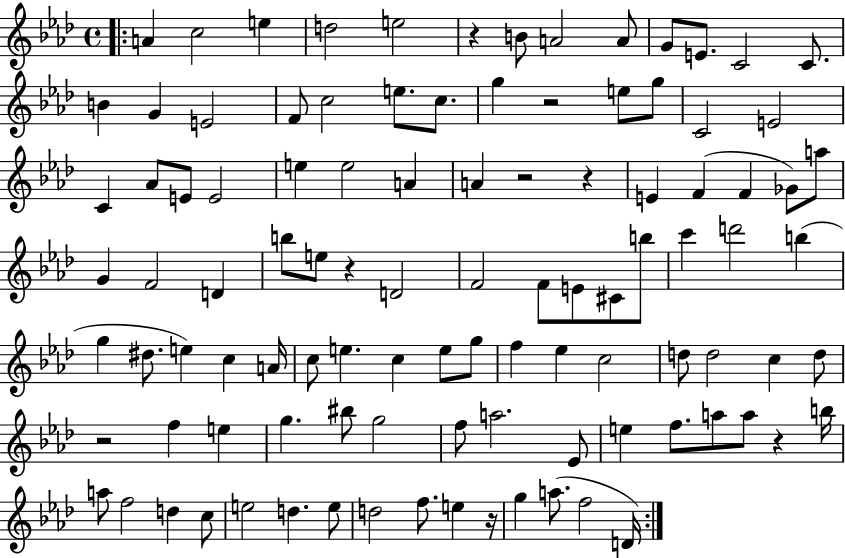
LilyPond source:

{
  \clef treble
  \time 4/4
  \defaultTimeSignature
  \key aes \major
  \repeat volta 2 { \bar ".|:" a'4 c''2 e''4 | d''2 e''2 | r4 b'8 a'2 a'8 | g'8 e'8. c'2 c'8. | \break b'4 g'4 e'2 | f'8 c''2 e''8. c''8. | g''4 r2 e''8 g''8 | c'2 e'2 | \break c'4 aes'8 e'8 e'2 | e''4 e''2 a'4 | a'4 r2 r4 | e'4 f'4( f'4 ges'8) a''8 | \break g'4 f'2 d'4 | b''8 e''8 r4 d'2 | f'2 f'8 e'8 cis'8 b''8 | c'''4 d'''2 b''4( | \break g''4 dis''8. e''4) c''4 a'16 | c''8 e''4. c''4 e''8 g''8 | f''4 ees''4 c''2 | d''8 d''2 c''4 d''8 | \break r2 f''4 e''4 | g''4. bis''8 g''2 | f''8 a''2. ees'8 | e''4 f''8. a''8 a''8 r4 b''16 | \break a''8 f''2 d''4 c''8 | e''2 d''4. e''8 | d''2 f''8. e''4 r16 | g''4 a''8.( f''2 d'16) | \break }
}